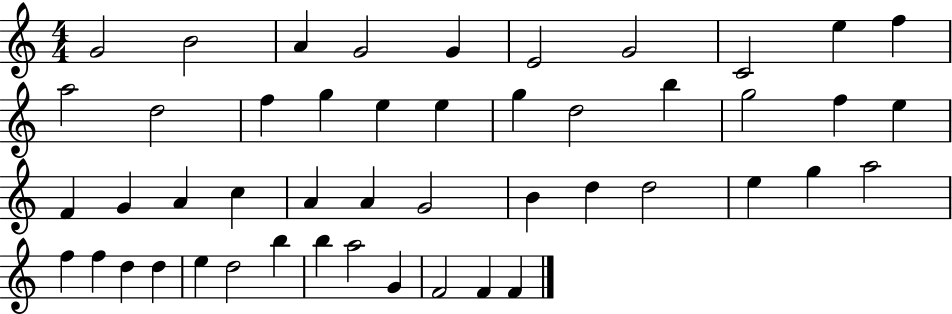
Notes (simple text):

G4/h B4/h A4/q G4/h G4/q E4/h G4/h C4/h E5/q F5/q A5/h D5/h F5/q G5/q E5/q E5/q G5/q D5/h B5/q G5/h F5/q E5/q F4/q G4/q A4/q C5/q A4/q A4/q G4/h B4/q D5/q D5/h E5/q G5/q A5/h F5/q F5/q D5/q D5/q E5/q D5/h B5/q B5/q A5/h G4/q F4/h F4/q F4/q